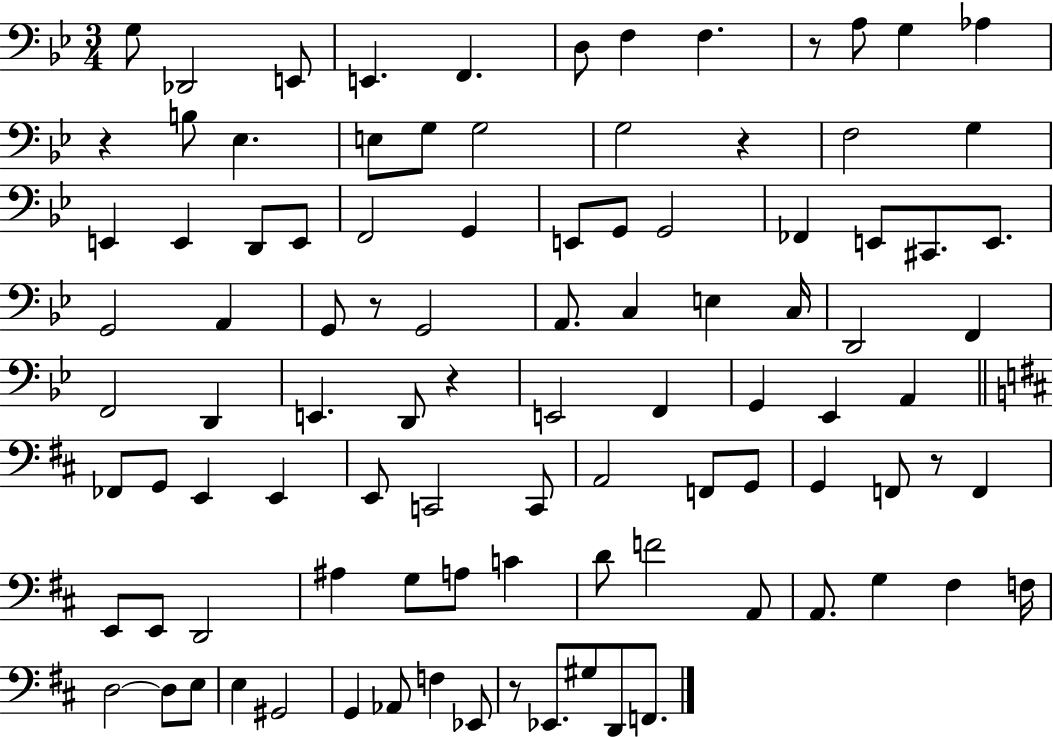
{
  \clef bass
  \numericTimeSignature
  \time 3/4
  \key bes \major
  g8 des,2 e,8 | e,4. f,4. | d8 f4 f4. | r8 a8 g4 aes4 | \break r4 b8 ees4. | e8 g8 g2 | g2 r4 | f2 g4 | \break e,4 e,4 d,8 e,8 | f,2 g,4 | e,8 g,8 g,2 | fes,4 e,8 cis,8. e,8. | \break g,2 a,4 | g,8 r8 g,2 | a,8. c4 e4 c16 | d,2 f,4 | \break f,2 d,4 | e,4. d,8 r4 | e,2 f,4 | g,4 ees,4 a,4 | \break \bar "||" \break \key d \major fes,8 g,8 e,4 e,4 | e,8 c,2 c,8 | a,2 f,8 g,8 | g,4 f,8 r8 f,4 | \break e,8 e,8 d,2 | ais4 g8 a8 c'4 | d'8 f'2 a,8 | a,8. g4 fis4 f16 | \break d2~ d8 e8 | e4 gis,2 | g,4 aes,8 f4 ees,8 | r8 ees,8. gis8 d,8 f,8. | \break \bar "|."
}